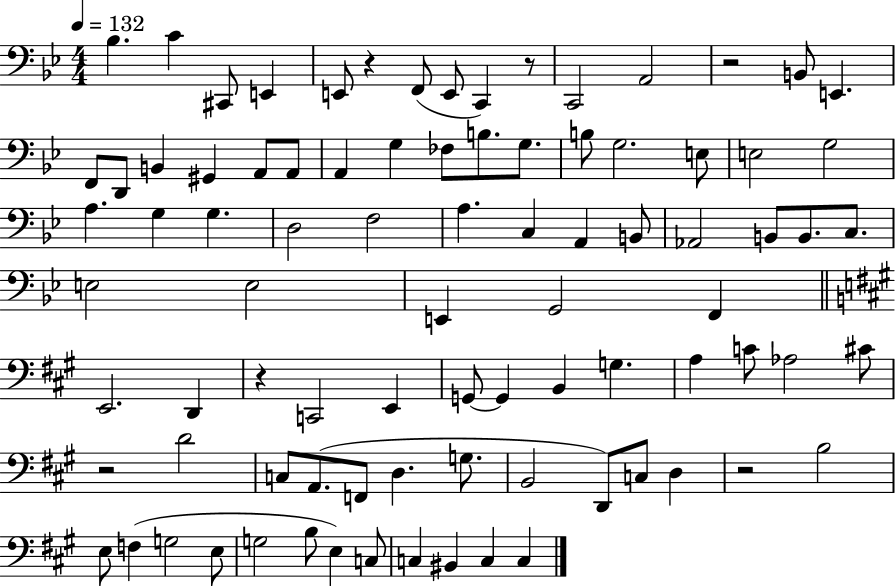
X:1
T:
M:4/4
L:1/8
Q:1/4=132
K:Bb clef=bass
B,3 C2 ^C,, =E,,2 | =E,, z2 (F,, =E,, C,,2) z | C,,4 A,,4 | z4 =B,, =E,,3 |
F,, D,, =B,,2 ^G,,2 A,, A,, | A,,2 G,2 _F, =B,3/2 G,3/2 | =B, G,6 =E, | =E,4 G,4 |
A,3 G,2 G,3 | D,4 F,4 | A,3 C,2 A,,2 =B,, | _A,,4 =B,, =B,,3/2 C,3/2 |
=E,4 =E,4 | =E,,2 G,,4 F,,2 ||
K:A clef=bass
E,,6 D,,2 | z2 =C,,4 E,,2 | =G,,- =G,,2 B,,2 =G,3 | A,2 =C _A,4 ^C |
z4 D4 | =C, (A,,3/2 =F,, D,3 =G,3/2 | B,,4 D,,) =C, D,2 | z4 B,4 |
E, (=F,2 =G,4 E, | =G,4 B, E,2) =C, | =C,2 ^B,,2 =C,2 =C,2 |]